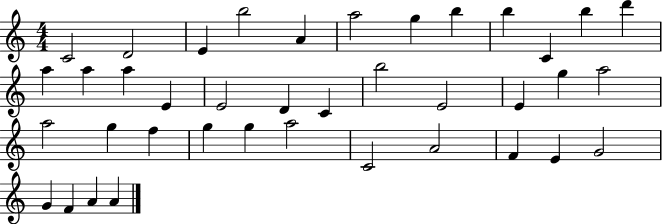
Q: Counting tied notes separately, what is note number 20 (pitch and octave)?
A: B5